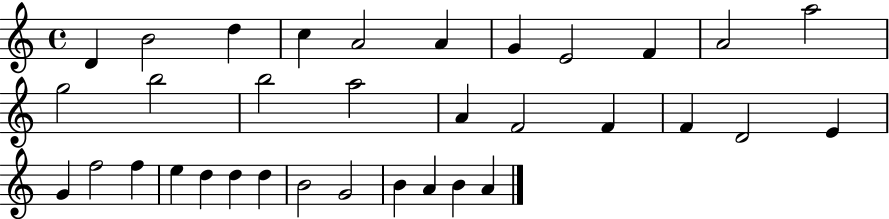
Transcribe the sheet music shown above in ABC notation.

X:1
T:
M:C
L:1/8
K:C
D2 B4 d2 | c2 A4 A2 | G2 E4 F2 | A4 a4 |
g4 b4 | b4 a4 | A2 F4 F2 | F2 D4 E2 |
G2 f4 f2 | e2 d2 d2 d2 | B4 G4 | B2 A2 B2 A2 |]